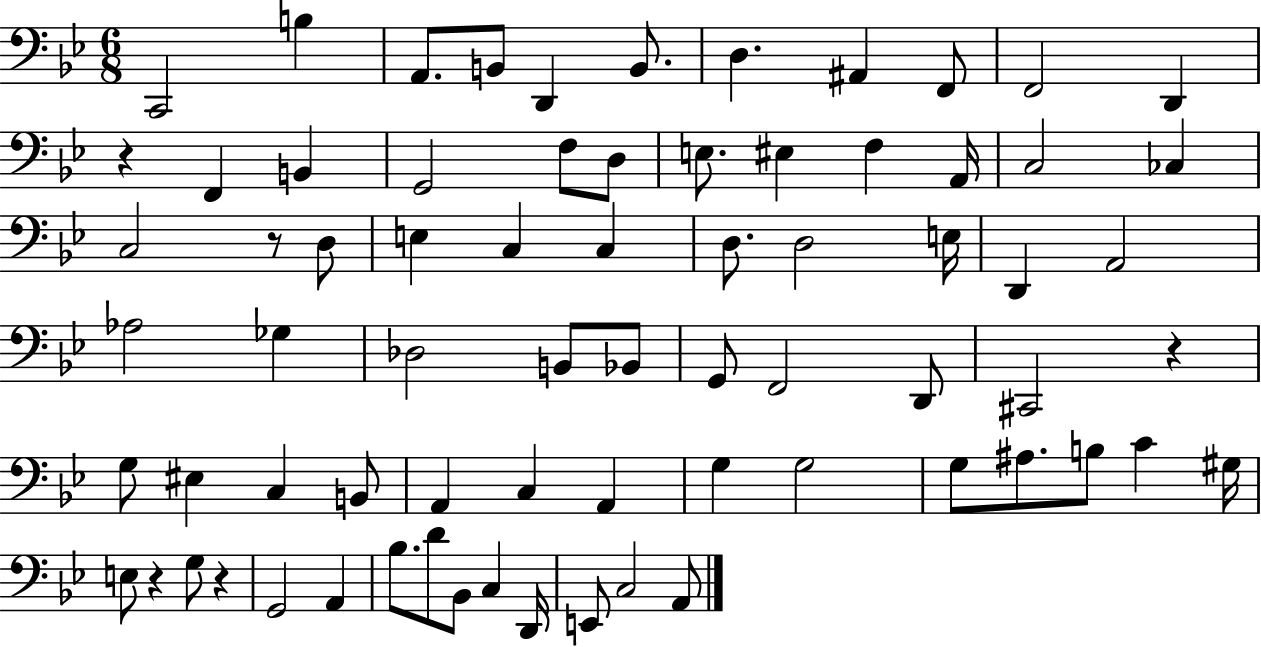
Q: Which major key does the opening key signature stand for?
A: Bb major